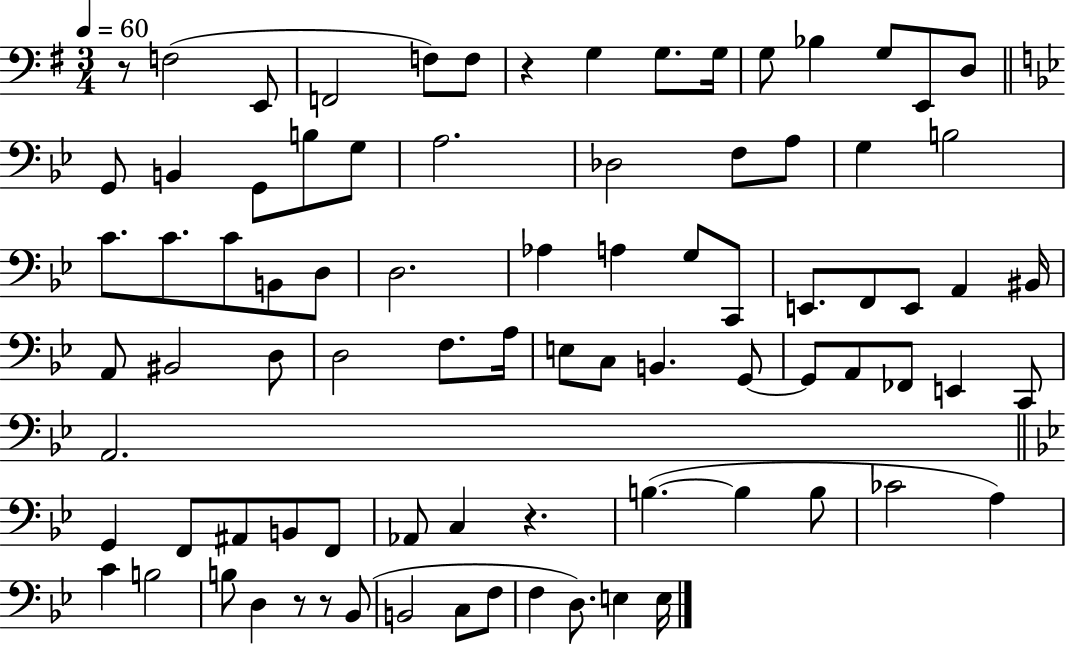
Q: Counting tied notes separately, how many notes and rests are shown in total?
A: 84